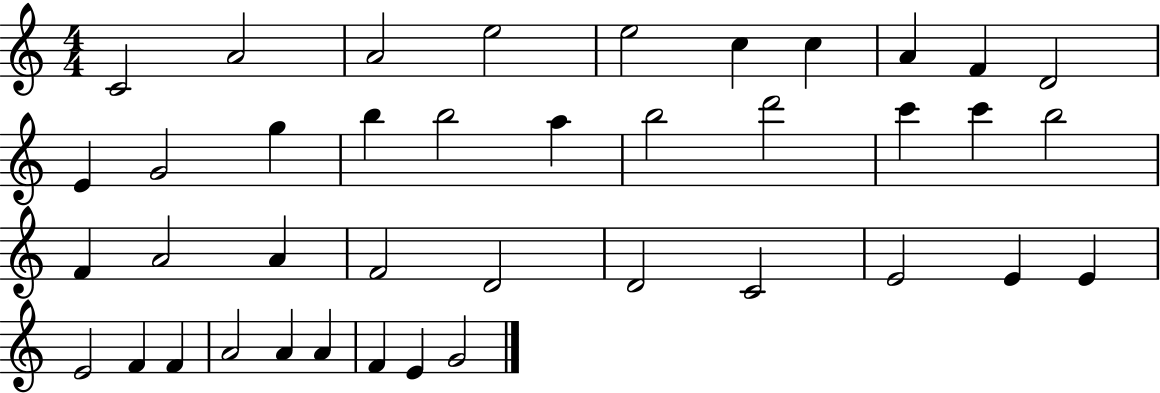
C4/h A4/h A4/h E5/h E5/h C5/q C5/q A4/q F4/q D4/h E4/q G4/h G5/q B5/q B5/h A5/q B5/h D6/h C6/q C6/q B5/h F4/q A4/h A4/q F4/h D4/h D4/h C4/h E4/h E4/q E4/q E4/h F4/q F4/q A4/h A4/q A4/q F4/q E4/q G4/h